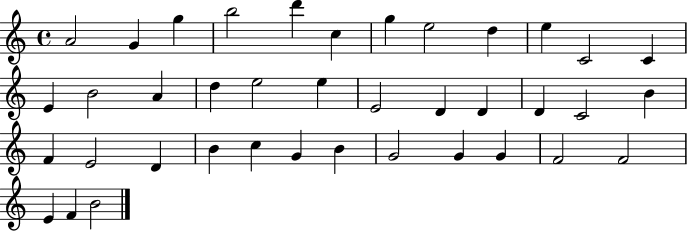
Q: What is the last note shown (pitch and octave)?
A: B4